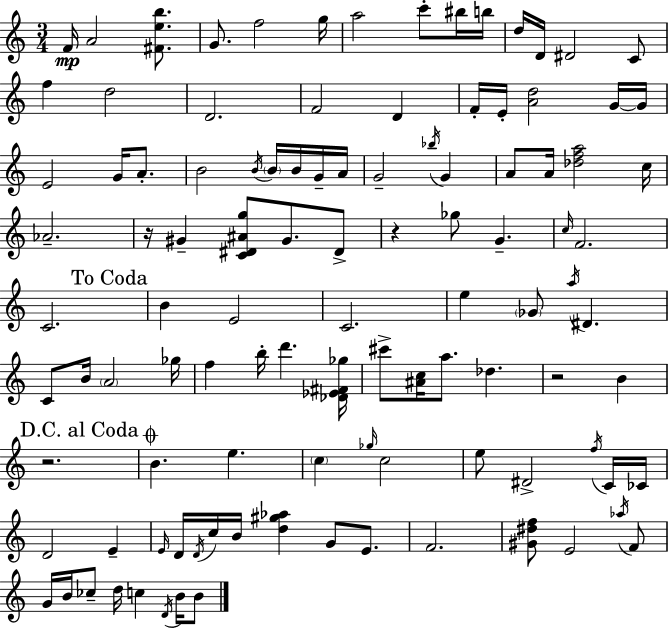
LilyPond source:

{
  \clef treble
  \numericTimeSignature
  \time 3/4
  \key a \minor
  f'16\mp a'2 <fis' e'' b''>8. | g'8. f''2 g''16 | a''2 c'''8-. bis''16 b''16 | d''16 d'16 dis'2 c'8 | \break f''4 d''2 | d'2. | f'2 d'4 | f'16-. e'16-. <a' d''>2 g'16~ g'16 | \break e'2 g'16 a'8.-. | b'2 \acciaccatura { b'16 } \parenthesize b'16 b'16 g'16-- a'16 | g'2-- \acciaccatura { bes''16 } g'4 | a'8 a'16 <des'' f'' a''>2 c''16 | \break aes'2.-- | r16 gis'4-- <c' dis' ais' g''>8 gis'8. dis'8-> | r4 ges''8 g'4.-- | \grace { c''16 } f'2. | \break c'2. | \once \override Score.RehearsalMark.break-visibility = #begin-of-line-invisible \once \override Score.RehearsalMark.self-alignment-X = #RIGHT \mark "To Coda" b'4 e'2 | c'2. | e''4 \parenthesize ges'8 \acciaccatura { a''16 } dis'4. | \break c'8 b'16 \parenthesize a'2 ges''16 | f''4 b''16-. d'''4. <des' ees' fis' ges''>16 | cis'''8-> <ais' c''>16 a''8. des''4. | r2 b'4 | \break r2. | \once \override Score.RehearsalMark.break-visibility = #begin-of-line-invisible \once \override Score.RehearsalMark.self-alignment-X = #RIGHT \mark "D.C. al Coda" <>^\markup { \musicglyph "scripts.coda" } b'4. e''4. | \parenthesize c''4 \grace { ges''16 } c''2 | e''8 dis'2-> \acciaccatura { f''16 } c'16 ces'16 | \break d'2 e'4-- | \grace { e'16 } d'16 \acciaccatura { d'16 } c''16 b'16 <d'' gis'' aes''>4 g'8 e'8. | f'2. | <gis' dis'' f''>8 e'2 \acciaccatura { aes''16 } f'8 | \break g'16 b'16 ces''8-- d''16 c''4 \acciaccatura { d'16 } b'16 b'8 | \bar "|."
}